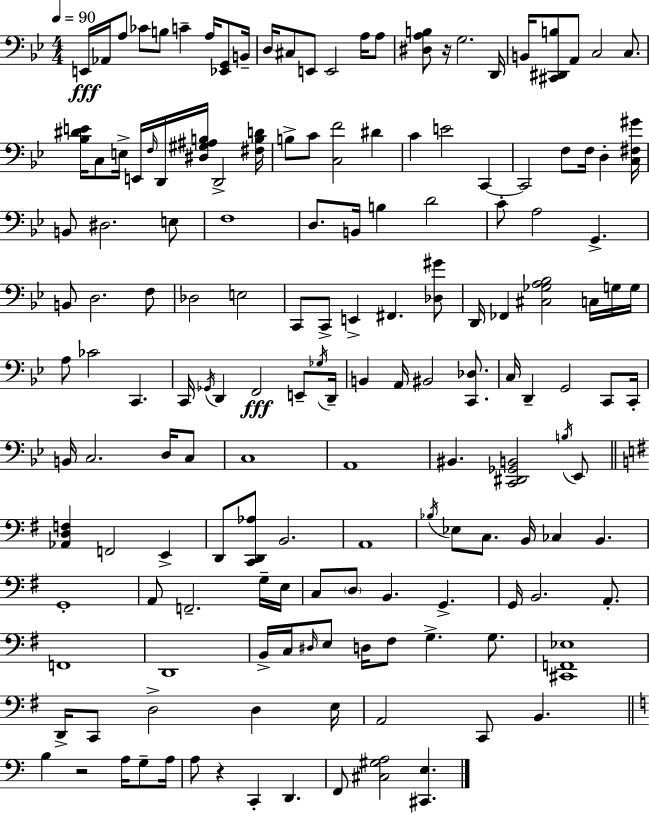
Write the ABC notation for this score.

X:1
T:
M:4/4
L:1/8
Q:1/4=90
K:Gm clef=bass
!fff!=E,,/2 _A,,/2 =A, _C =B, !tenuto!=C2 =A,/2 [_E,,G,,] !tenuto!=B,,/2 | D,/2 ^C, =E,, =E,,4 A,/2 A, | [^D,A,=B,] z/2 G,6 =D,,/2 | =B,,/2 [^C,,^D,,=B,] A,, =C,4 =C,3/2 |
[B,^D=E]/2 C, !accent!=E,/2 =E,,/2 {F,/2} =D,,/2 [^D,^G,^A,=B,]/2 !accent!=D,,4 [^F,=B,=D]/2 | !accent!=B, C [C,F]4 ^D2 | C2 =E4 C,,2- | C,,4 F, F,/2 .D,2 [C,^F,^G]/2 |
=B,, ^D,6 =E, | F,8 | D,3/2 =B,,/2 =B,2 D4 | .C A,4 !accent!G,,3 |
=B,, D,6 F, | _D,4 =E,4 | C,, !accent!C,, !accent!=E,,2 ^F,,3 [_D,^G] | D,,/2 _F,,2 [^C,_G,A,B,]4 =C,/2 =G,/2 =G,/2 |
A, _C4 =C,,3 | C,,/2 {/_G,,/2} D,,2 !fff!F,,4 !tenuto!=E,, {/_G,/2} !tenuto!D,,/2 | =B,,2 A,,/2 ^B,,4 [C,,_D,]3/2 | C,/2 !tenuto!D,,2 G,,4 C,, .C,,/2 |
=B,,/2 C,6 D,/2 C, | C,8 | A,,8 | ^B,,3 [C,,^D,,_G,,=B,,]4 {/=B,/2} E,, ||
K:G clef=bass
[_A,,D,=F,]2 =F,,4 !accent!E,,2 | D,, [C,,D,,_A,] B,,6 | A,,8 | {/_B,/2} _E, C,3/2 =B,,/2 _C,2 =B,,3 |
.G,,8 | A,, !tenuto!=F,,6 !tenuto!G,/2 E,/2 | C, D, B,,3 !accent!G,,3 | G,,/2 B,,6 .A,,3/2 |
=F,,8 | D,,8 | !accent!B,,/2 C,/2 {^D,/2} E, =D,/2 F, !accent!G,3 G,3/2 | [^C,,=F,,_E,]8 |
!accent!D,,/2 C,, !accent!D,4 D,2 E,/2 | A,,4 C,, B,,3 ||
K:Am clef=bass
B,2 z4 A,/2 !tenuto!G, A,/2 | A, z2 .C,,2 D,,3 | F,, [^C,^G,A,]4 [^C,,E,]3 |]